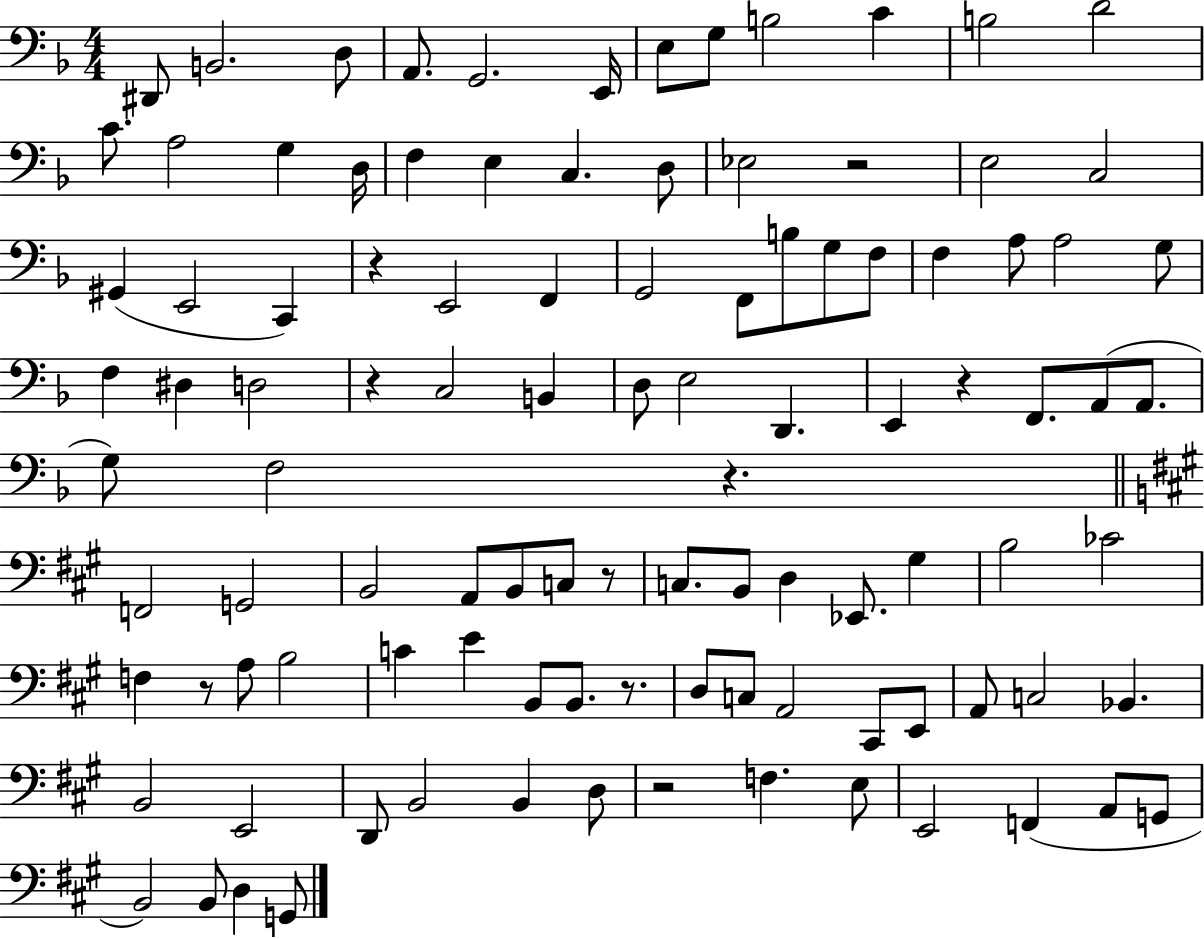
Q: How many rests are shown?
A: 9